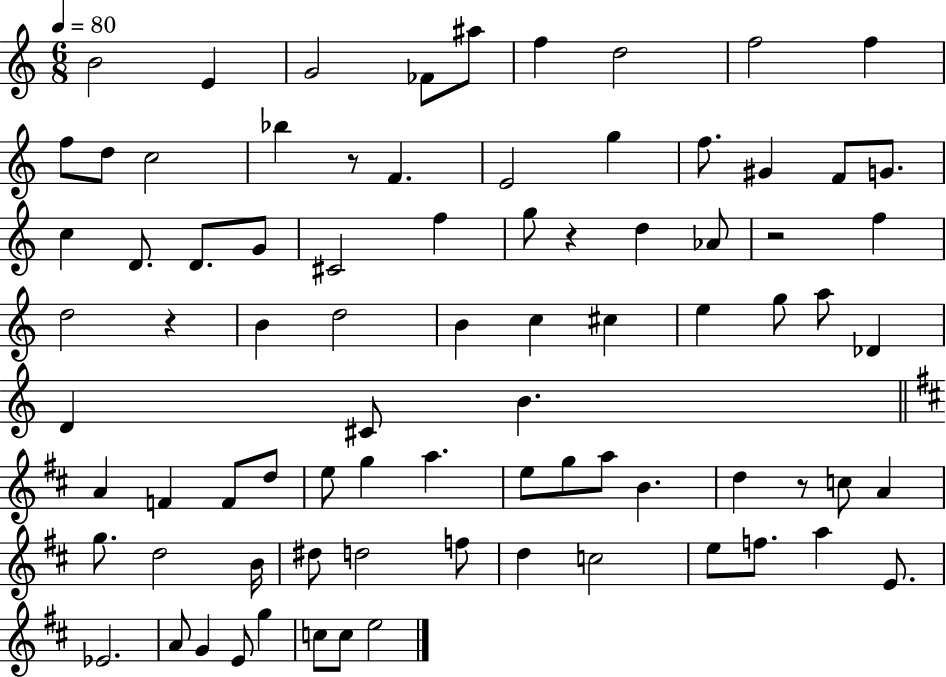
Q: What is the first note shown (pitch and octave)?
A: B4